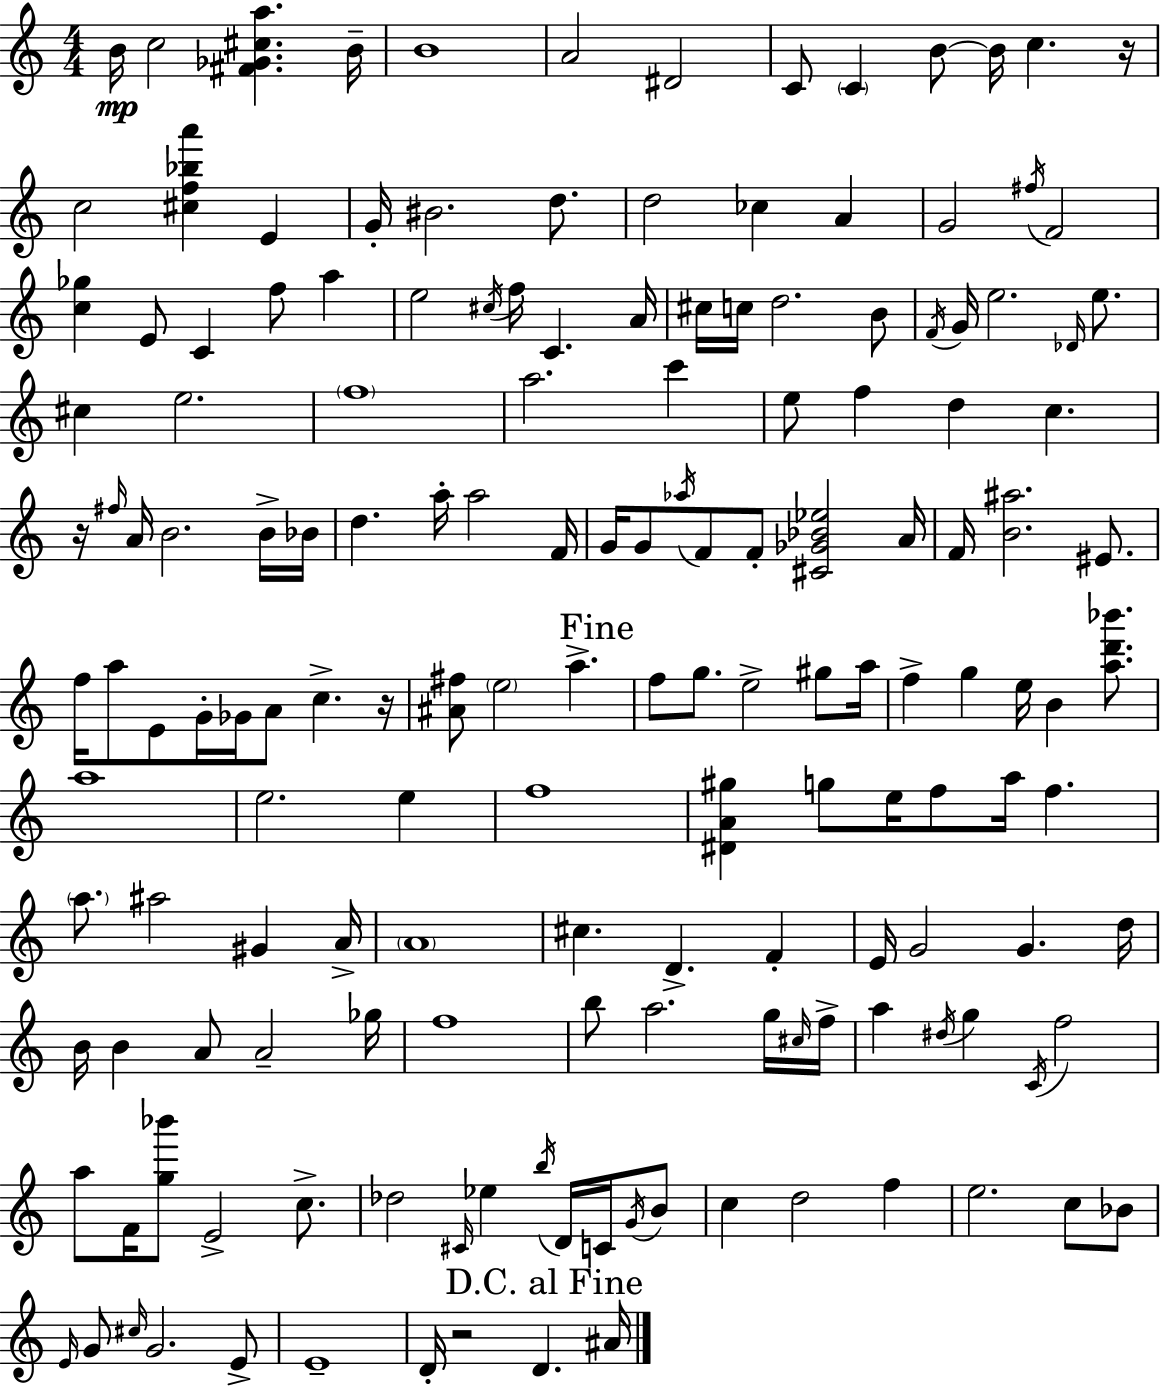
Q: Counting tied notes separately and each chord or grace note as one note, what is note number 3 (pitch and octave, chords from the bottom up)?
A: [F#4,Gb4,C#5,A5]